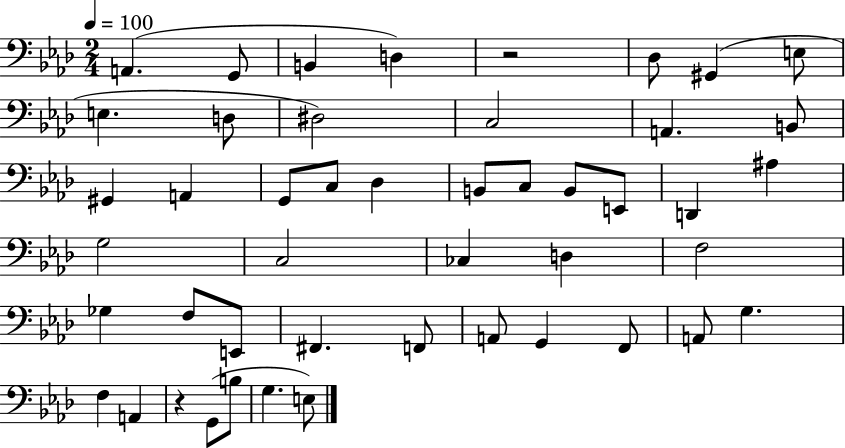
X:1
T:
M:2/4
L:1/8
Q:1/4=100
K:Ab clef=bass
(=A,,3 G,, | =B,,2 =D,2) | z4 | D, (^G,,2 =E, |
=E,3 =D, | ^D,4) | C,4 | =A,,3 =B,, |
^G,,2 =A,,2 | G,, C, D,2 | =B,, C, =B,, =E,, | =D,,2 ^A,2 |
G,4 | C,4 | _C,2 =D,2 | F,4 |
_G,2 F, =E,, | ^F,,3 =F,, | =A,, G,,2 F,, | =A,, G,3 |
F,2 =A,,2 | z2 (G,, =B, | G,3 =E,) |]